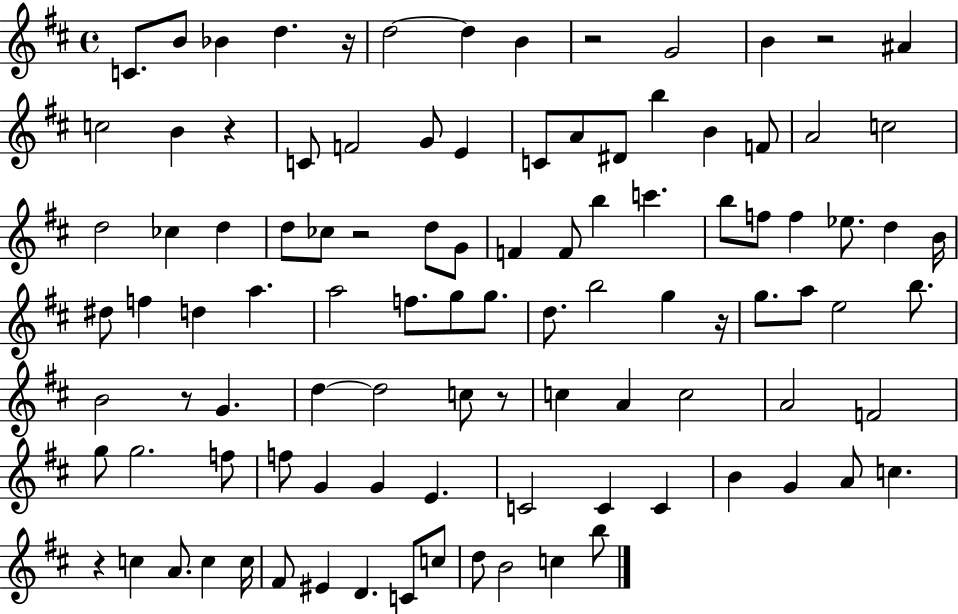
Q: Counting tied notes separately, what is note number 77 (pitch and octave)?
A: B4